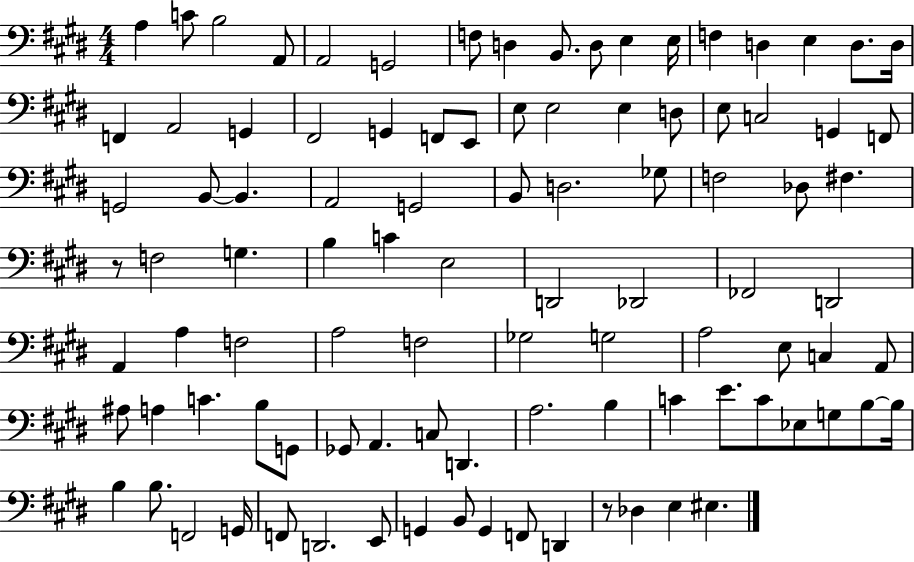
{
  \clef bass
  \numericTimeSignature
  \time 4/4
  \key e \major
  a4 c'8 b2 a,8 | a,2 g,2 | f8 d4 b,8. d8 e4 e16 | f4 d4 e4 d8. d16 | \break f,4 a,2 g,4 | fis,2 g,4 f,8 e,8 | e8 e2 e4 d8 | e8 c2 g,4 f,8 | \break g,2 b,8~ b,4. | a,2 g,2 | b,8 d2. ges8 | f2 des8 fis4. | \break r8 f2 g4. | b4 c'4 e2 | d,2 des,2 | fes,2 d,2 | \break a,4 a4 f2 | a2 f2 | ges2 g2 | a2 e8 c4 a,8 | \break ais8 a4 c'4. b8 g,8 | ges,8 a,4. c8 d,4. | a2. b4 | c'4 e'8. c'8 ees8 g8 b8~ b16 | \break b4 b8. f,2 g,16 | f,8 d,2. e,8 | g,4 b,8 g,4 f,8 d,4 | r8 des4 e4 eis4. | \break \bar "|."
}